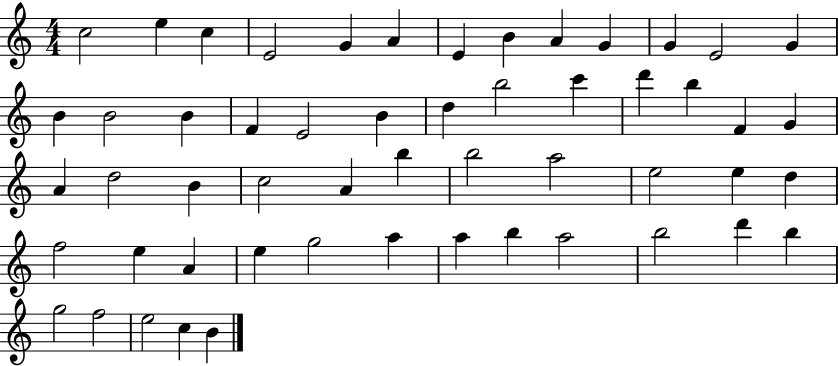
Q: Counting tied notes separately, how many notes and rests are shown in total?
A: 54